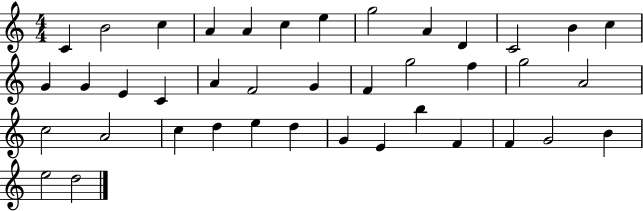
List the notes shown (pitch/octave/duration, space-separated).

C4/q B4/h C5/q A4/q A4/q C5/q E5/q G5/h A4/q D4/q C4/h B4/q C5/q G4/q G4/q E4/q C4/q A4/q F4/h G4/q F4/q G5/h F5/q G5/h A4/h C5/h A4/h C5/q D5/q E5/q D5/q G4/q E4/q B5/q F4/q F4/q G4/h B4/q E5/h D5/h